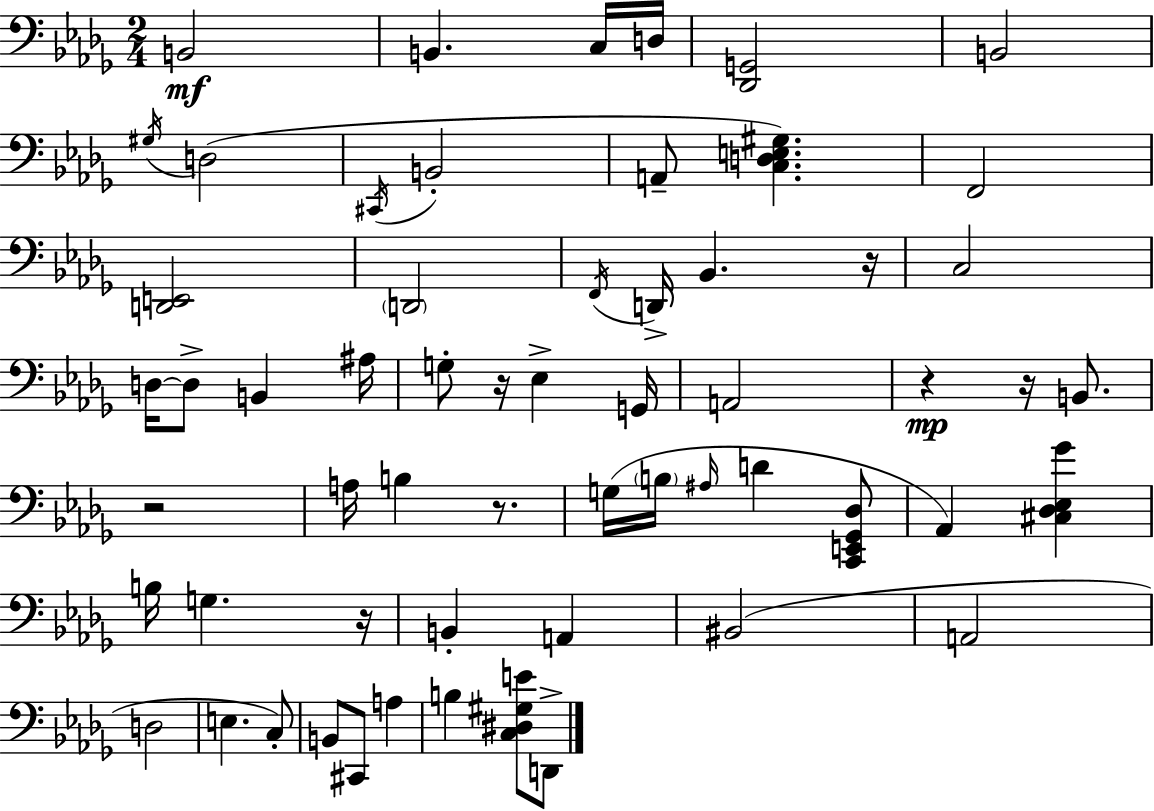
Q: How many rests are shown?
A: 7